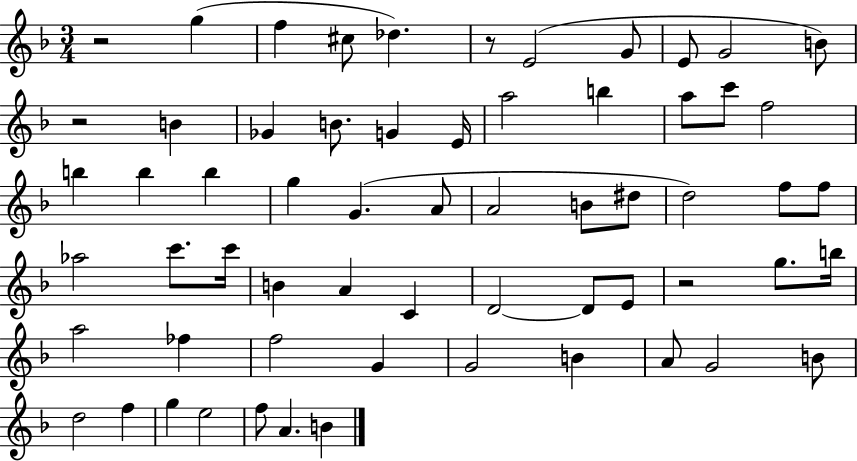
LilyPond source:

{
  \clef treble
  \numericTimeSignature
  \time 3/4
  \key f \major
  r2 g''4( | f''4 cis''8 des''4.) | r8 e'2( g'8 | e'8 g'2 b'8) | \break r2 b'4 | ges'4 b'8. g'4 e'16 | a''2 b''4 | a''8 c'''8 f''2 | \break b''4 b''4 b''4 | g''4 g'4.( a'8 | a'2 b'8 dis''8 | d''2) f''8 f''8 | \break aes''2 c'''8. c'''16 | b'4 a'4 c'4 | d'2~ d'8 e'8 | r2 g''8. b''16 | \break a''2 fes''4 | f''2 g'4 | g'2 b'4 | a'8 g'2 b'8 | \break d''2 f''4 | g''4 e''2 | f''8 a'4. b'4 | \bar "|."
}